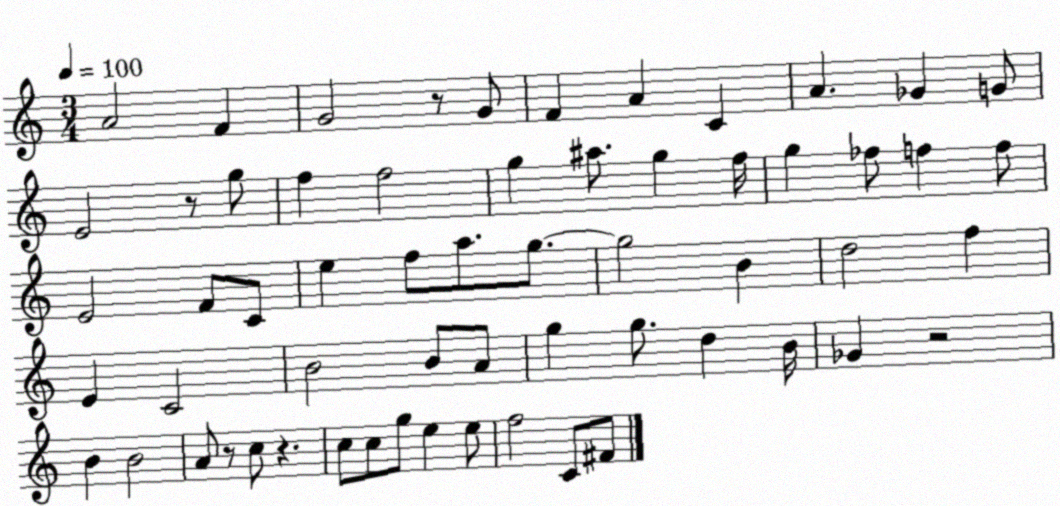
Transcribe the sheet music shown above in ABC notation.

X:1
T:
M:3/4
L:1/8
Q:1/4=100
K:C
A4 F2 | G4 z G | F2 A2 C2 | A3 _G2 =G |
E4 z g | f2 f4 | g2 ^a3/2 g2 f/2 | g2 _f =f2 =f |
E4 F C | e2 f a3/2 g3/2- | g4 B2 | d4 f2 |
E2 C4 | B4 B A | g2 g3/2 d2 B/2 | _G2 z4 |
B2 B4 | A z c z3 | c c g e2 e | f4 C ^F |]